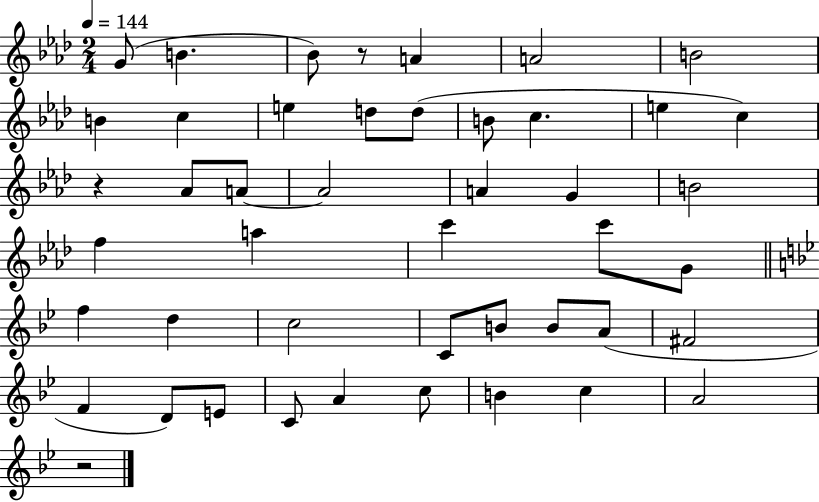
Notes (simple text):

G4/e B4/q. Bb4/e R/e A4/q A4/h B4/h B4/q C5/q E5/q D5/e D5/e B4/e C5/q. E5/q C5/q R/q Ab4/e A4/e A4/h A4/q G4/q B4/h F5/q A5/q C6/q C6/e G4/e F5/q D5/q C5/h C4/e B4/e B4/e A4/e F#4/h F4/q D4/e E4/e C4/e A4/q C5/e B4/q C5/q A4/h R/h